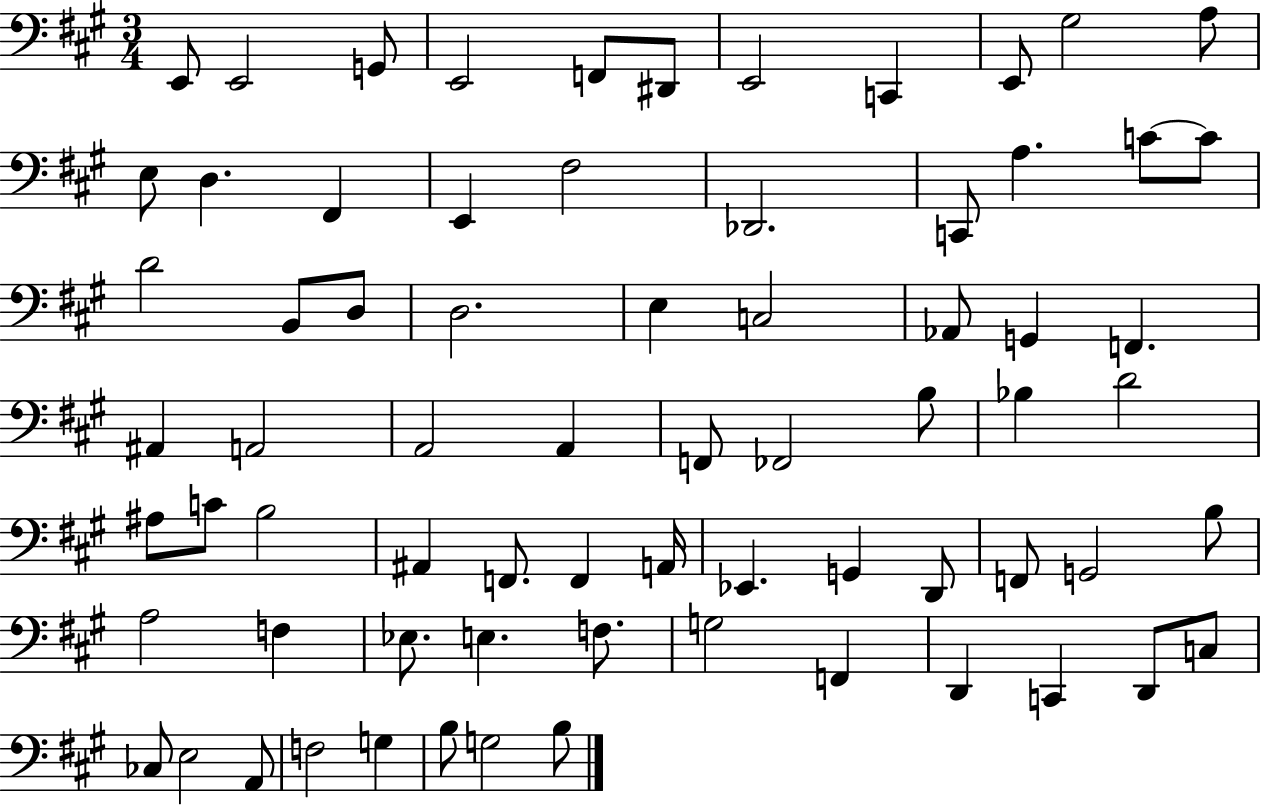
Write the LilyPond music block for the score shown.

{
  \clef bass
  \numericTimeSignature
  \time 3/4
  \key a \major
  e,8 e,2 g,8 | e,2 f,8 dis,8 | e,2 c,4 | e,8 gis2 a8 | \break e8 d4. fis,4 | e,4 fis2 | des,2. | c,8 a4. c'8~ c'8 | \break d'2 b,8 d8 | d2. | e4 c2 | aes,8 g,4 f,4. | \break ais,4 a,2 | a,2 a,4 | f,8 fes,2 b8 | bes4 d'2 | \break ais8 c'8 b2 | ais,4 f,8. f,4 a,16 | ees,4. g,4 d,8 | f,8 g,2 b8 | \break a2 f4 | ees8. e4. f8. | g2 f,4 | d,4 c,4 d,8 c8 | \break ces8 e2 a,8 | f2 g4 | b8 g2 b8 | \bar "|."
}